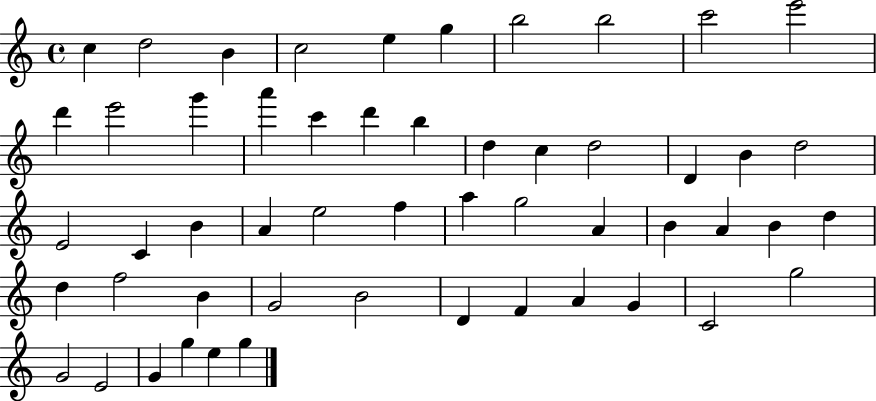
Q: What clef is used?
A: treble